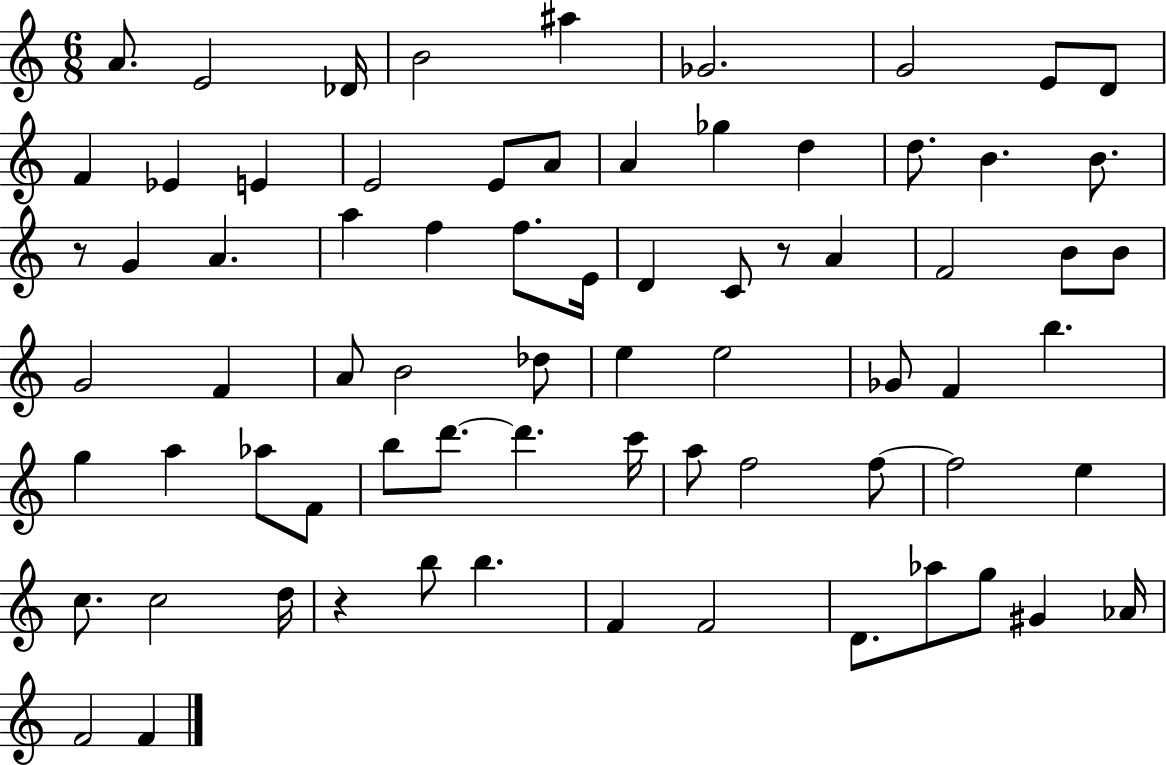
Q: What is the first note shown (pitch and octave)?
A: A4